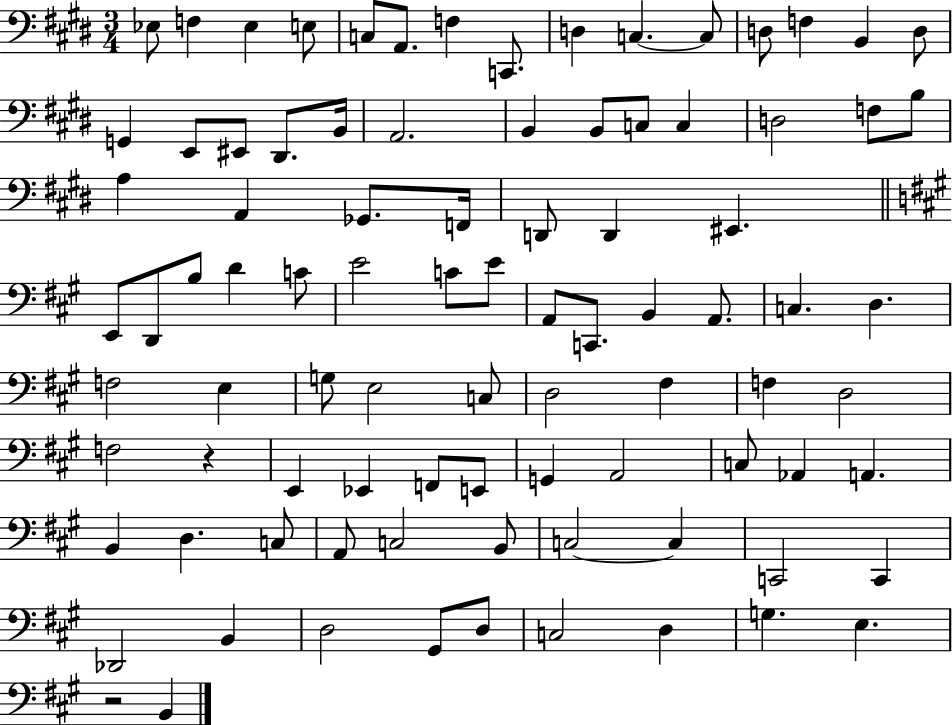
Eb3/e F3/q Eb3/q E3/e C3/e A2/e. F3/q C2/e. D3/q C3/q. C3/e D3/e F3/q B2/q D3/e G2/q E2/e E#2/e D#2/e. B2/s A2/h. B2/q B2/e C3/e C3/q D3/h F3/e B3/e A3/q A2/q Gb2/e. F2/s D2/e D2/q E#2/q. E2/e D2/e B3/e D4/q C4/e E4/h C4/e E4/e A2/e C2/e. B2/q A2/e. C3/q. D3/q. F3/h E3/q G3/e E3/h C3/e D3/h F#3/q F3/q D3/h F3/h R/q E2/q Eb2/q F2/e E2/e G2/q A2/h C3/e Ab2/q A2/q. B2/q D3/q. C3/e A2/e C3/h B2/e C3/h C3/q C2/h C2/q Db2/h B2/q D3/h G#2/e D3/e C3/h D3/q G3/q. E3/q. R/h B2/q